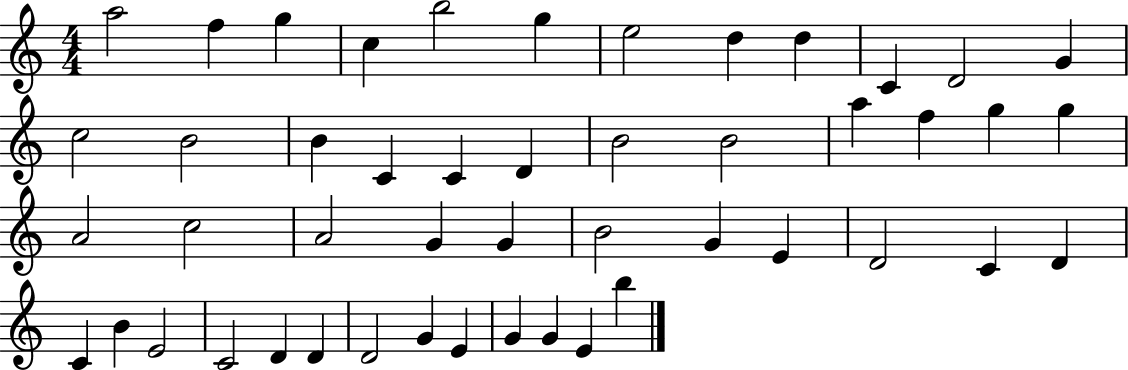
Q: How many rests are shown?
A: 0